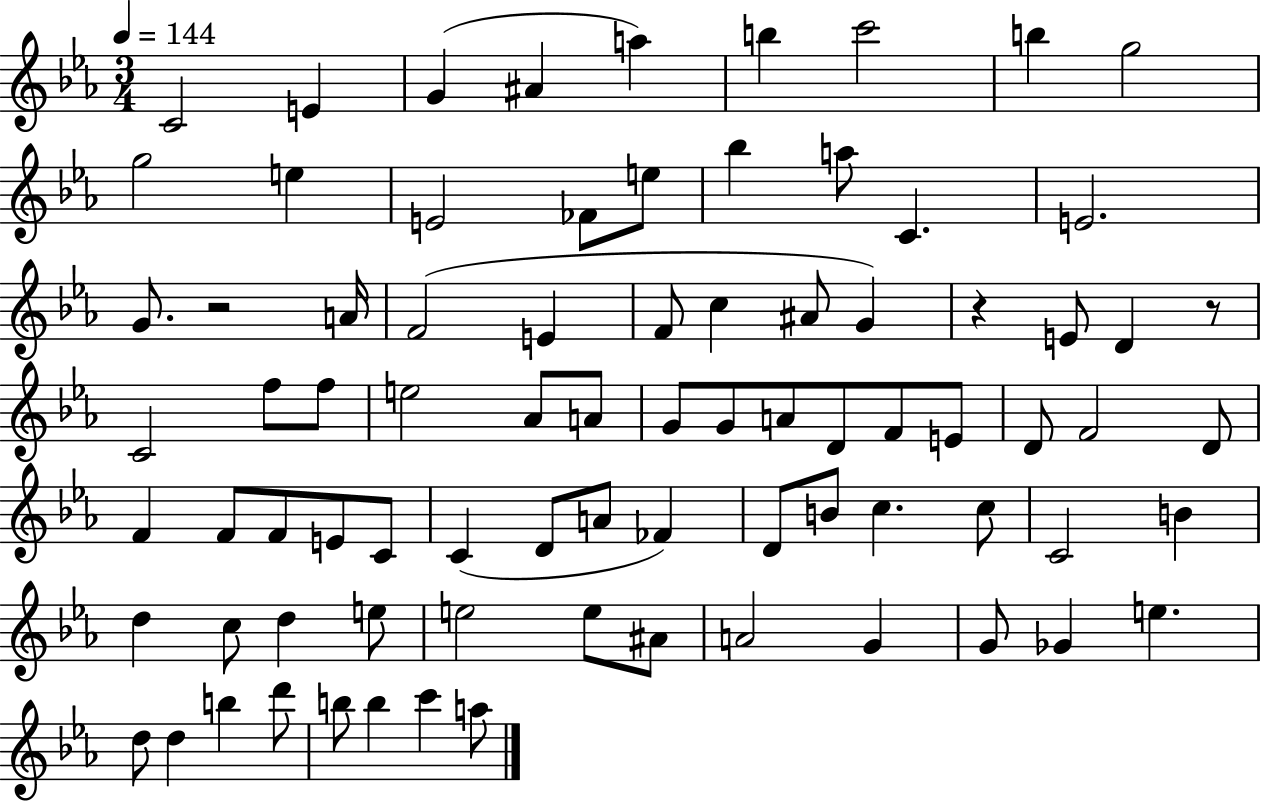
C4/h E4/q G4/q A#4/q A5/q B5/q C6/h B5/q G5/h G5/h E5/q E4/h Fb4/e E5/e Bb5/q A5/e C4/q. E4/h. G4/e. R/h A4/s F4/h E4/q F4/e C5/q A#4/e G4/q R/q E4/e D4/q R/e C4/h F5/e F5/e E5/h Ab4/e A4/e G4/e G4/e A4/e D4/e F4/e E4/e D4/e F4/h D4/e F4/q F4/e F4/e E4/e C4/e C4/q D4/e A4/e Fb4/q D4/e B4/e C5/q. C5/e C4/h B4/q D5/q C5/e D5/q E5/e E5/h E5/e A#4/e A4/h G4/q G4/e Gb4/q E5/q. D5/e D5/q B5/q D6/e B5/e B5/q C6/q A5/e